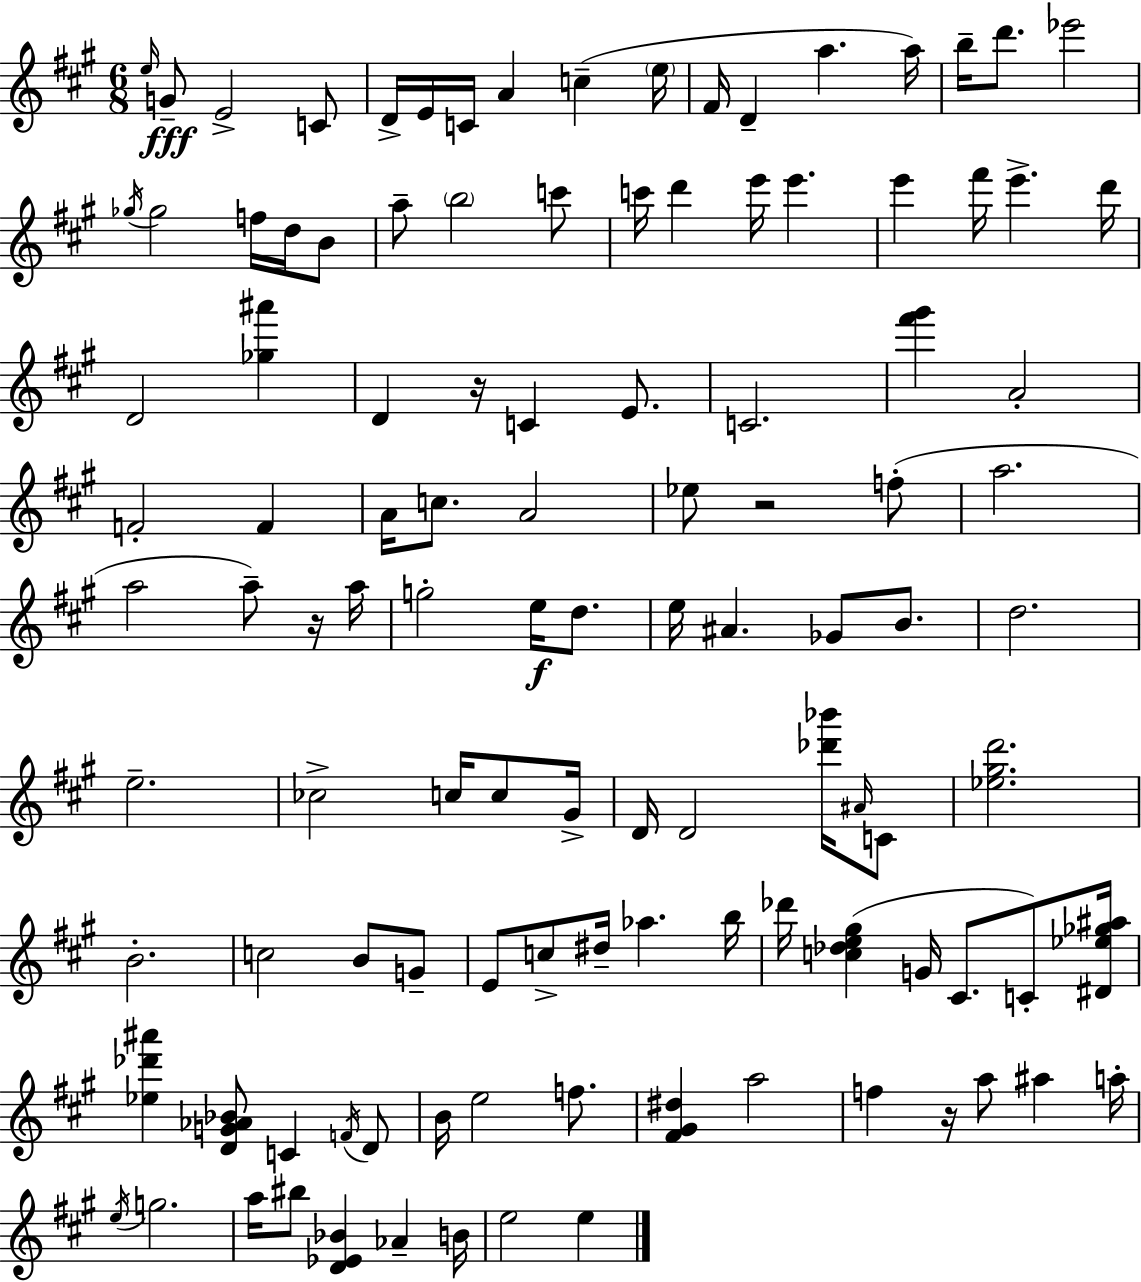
{
  \clef treble
  \numericTimeSignature
  \time 6/8
  \key a \major
  \grace { e''16 }\fff g'8-- e'2-> c'8 | d'16-> e'16 c'16 a'4 c''4--( \parenthesize e''16 | fis'16 d'4-- a''4. a''16) | b''16-- d'''8. ees'''2 | \break \acciaccatura { ges''16 } ges''2 f''16 d''16 b'8 | a''8-- \parenthesize b''2 c'''8 | c'''16 d'''4 e'''16 e'''4. | e'''4 fis'''16 e'''4.-> d'''16 | \break d'2 <ges'' ais'''>4 | d'4 r16 c'4 e'8. | c'2. | <fis''' gis'''>4 a'2-. | \break f'2-. f'4 | a'16 c''8. a'2 | ees''8 r2 f''8-.( | a''2. | \break a''2 a''8--) r16 a''16 | g''2-. e''16\f d''8. | e''16 ais'4. ges'8 b'8. | d''2. | \break e''2.-- | ces''2-> c''16 c''8 gis'16-> | d'16 d'2 <des''' bes'''>16 \grace { ais'16 } c'8 | <ees'' gis'' d'''>2. | \break b'2.-. | c''2 b'8 g'8-- | e'8 c''8-> dis''16-- aes''4. b''16 | des'''16 <c'' des'' e'' gis''>4( g'16 cis'8. c'8-.) <dis' ees'' ges'' ais''>16 | \break <ees'' des''' ais'''>4 <d' g' aes' bes'>8 c'4 \acciaccatura { f'16 } d'8 | b'16 e''2 f''8. | <fis' gis' dis''>4 a''2 | f''4 r16 a''8 ais''4 a''16-. | \break \acciaccatura { e''16 } g''2. | a''16 bis''8 <d' ees' bes'>4 aes'4-- b'16 | e''2 e''4 | \bar "|."
}